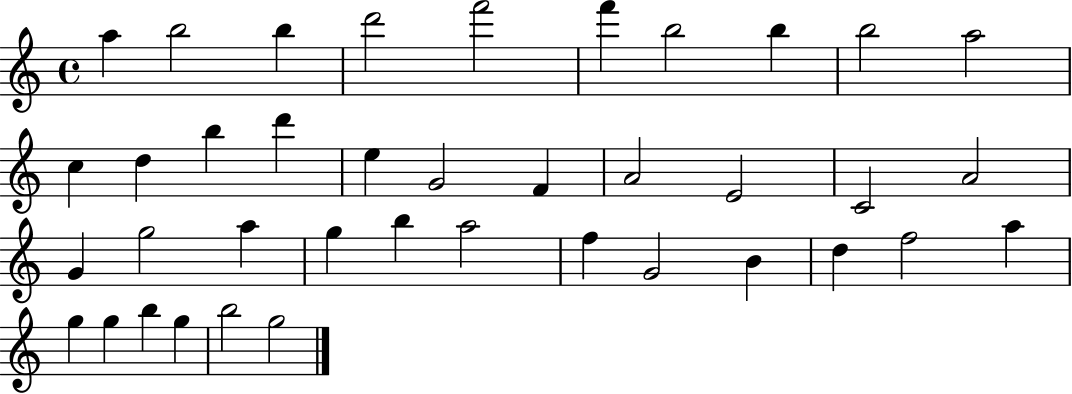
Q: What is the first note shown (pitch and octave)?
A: A5